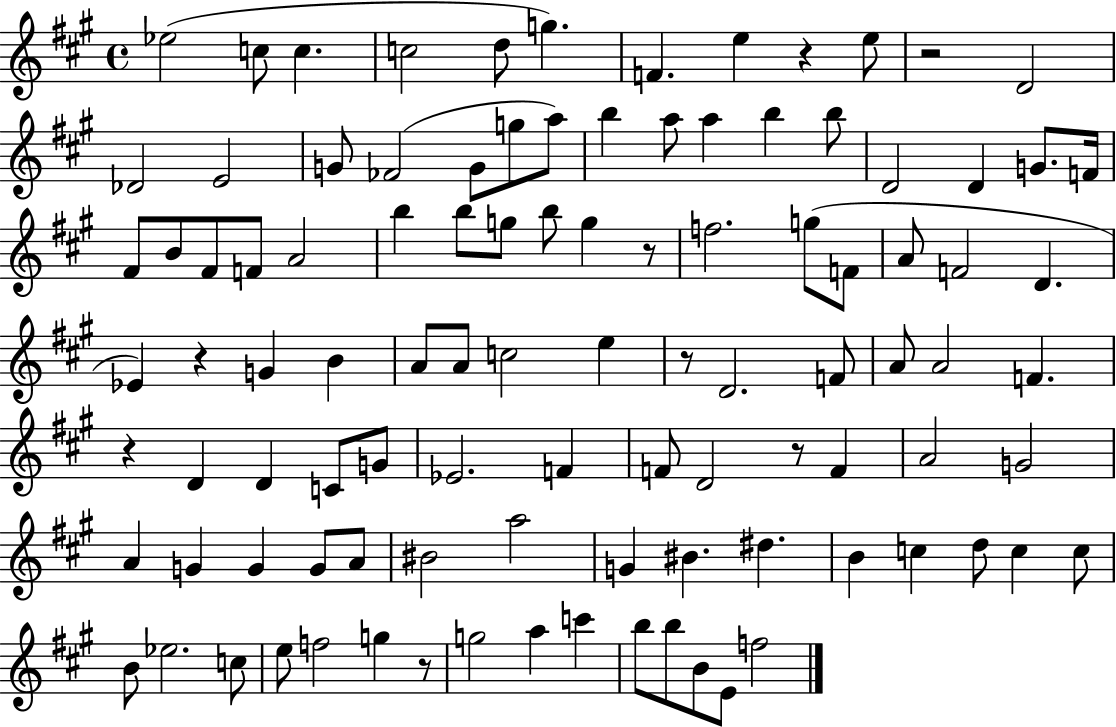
X:1
T:
M:C
L:1/8
K:A
(_e4 =c =c3 | =c4 d =g3) | =F3 e2 z2 e | z4 D4 |
_D4 E4 | =G (_F4 =G =g a) | b2 a a2 b2 b | D4 D2 =G3/2 =F/2 |
F B F =F A4 | b2 b =g b =g2 z | =f6 (=g =F | A =F4 D3 |
_E2) z2 =G2 B2 | A A =c4 e2 | z D6 =F | A A4 =F3 |
z2 D2 D2 =C =G | _E6 =F2 | =F D4 z =F2 | A4 =G4 |
A2 =G2 =G2 =G A | ^B4 a4 | =G2 ^B3 ^d3 | B2 =c2 d =c2 =c |
B _e6 =c | e =f4 =g2 z | =g4 a2 =c'2 | b b B E =f4 |]